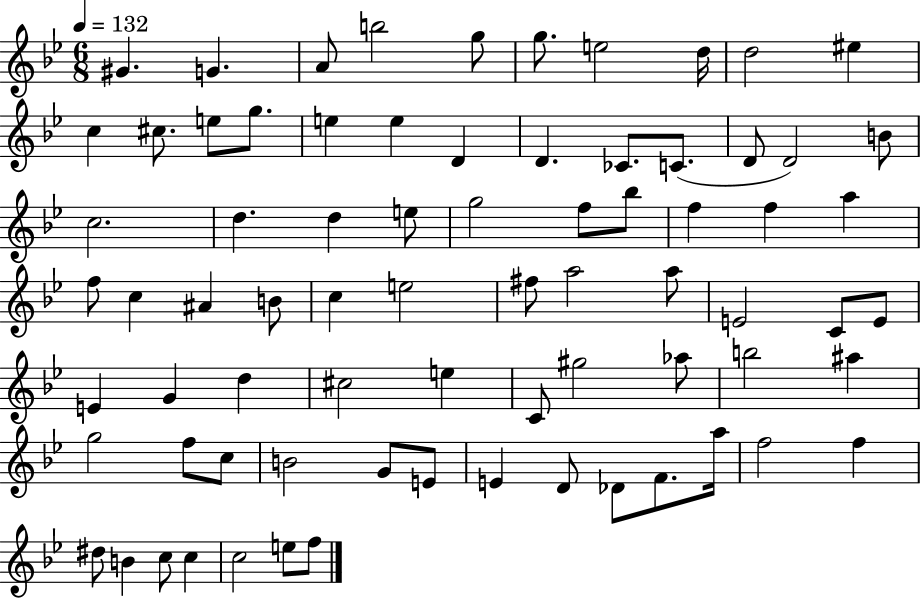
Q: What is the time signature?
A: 6/8